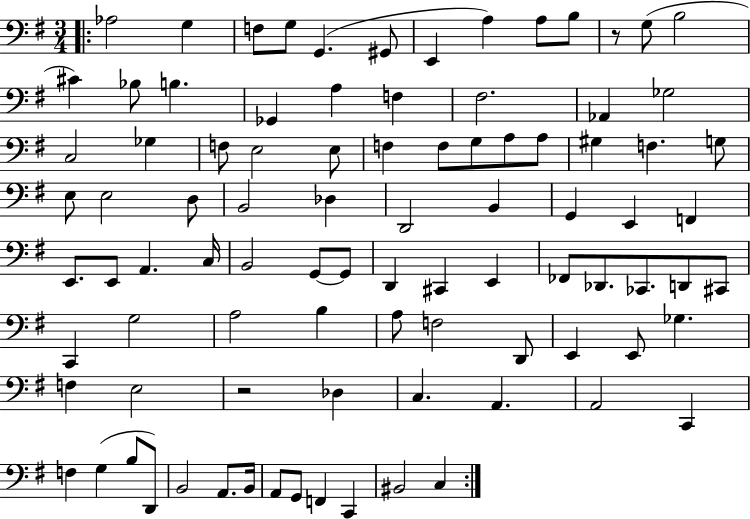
X:1
T:
M:3/4
L:1/8
K:G clef=bass
|: _A,4 G,2 | =F, G, (G,,3 ^G,, | E,,2 A,2) A, B, | z (G, B,4 |
^C2) _B, =B,3 | _G,,2 A,2 =F,2 | F,6 | _A,,2 _G,4 |
C,4 _G,2 | =F, E,4 E, | =F,2 =F, G, A, A, | ^G,2 =F,3 =G, |
E, E,4 D, | B,,4 _D,2 | D,,4 B,,2 | G,,2 E,,2 =F,,2 |
E,,3/2 E,, A,,3 C,/2 | B,,4 G,,- G,, | D,,2 ^C,,2 E,,2 | _F,, _D,,3/2 _C,,3/2 =D,, ^C,, |
C,,2 G,4 | A,4 B,2 | A, =F,4 D,, | E,,2 E,, _G,3 |
=F,2 E,4 | z4 _D,2 | C,3 A,,3 | A,,4 C,,2 |
=F,2 (G,2 B, D,,) | B,,4 A,,3/2 B,,/2 | A,, G,, =F,,2 C,,2 | ^B,,4 C,2 :|